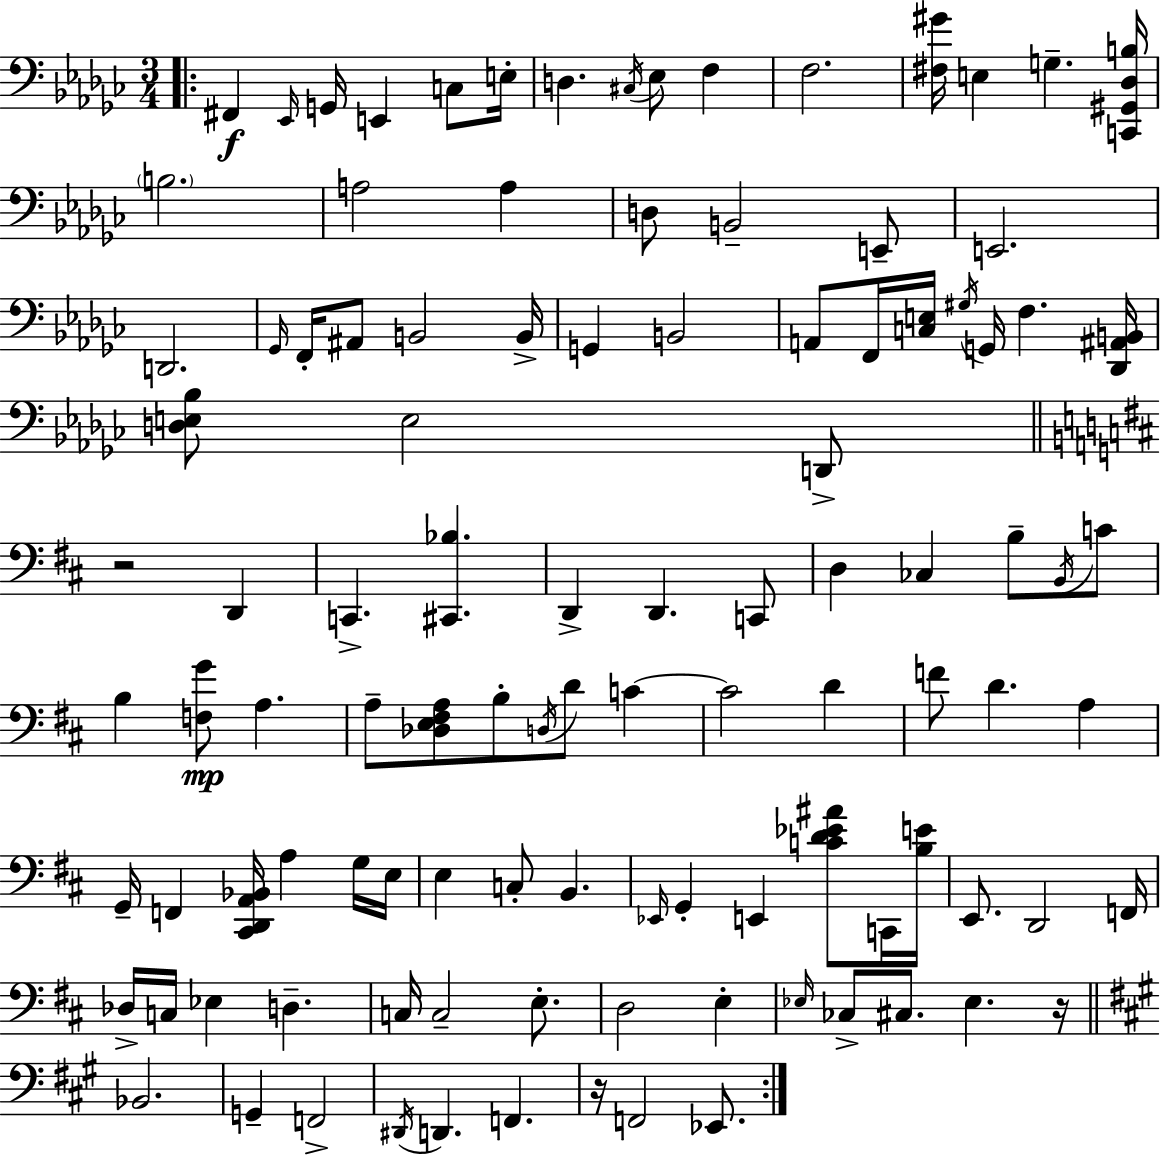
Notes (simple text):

F#2/q {Eb2/s} G2/s E2/q C3/e E3/s D3/q. {C#3/s} Eb3/e F3/q F3/h. [F#3,G#4]/s E3/q G3/q. [C2,G#2,Db3,B3]/s B3/h. A3/h A3/q D3/e B2/h E2/e E2/h. D2/h. {Gb2/s} F2/s A#2/e B2/h B2/s G2/q B2/h A2/e F2/s [C3,E3]/s {G#3/s} G2/s F3/q. [Db2,A#2,B2]/s [D3,E3,Bb3]/e E3/h D2/e R/h D2/q C2/q. [C#2,Bb3]/q. D2/q D2/q. C2/e D3/q Cb3/q B3/e {B2/s} C4/e B3/q [F3,G4]/e A3/q. A3/e [Db3,E3,F#3,A3]/e B3/e {D3/s} D4/e C4/q C4/h D4/q F4/e D4/q. A3/q G2/s F2/q [C#2,D2,A2,Bb2]/s A3/q G3/s E3/s E3/q C3/e B2/q. {Eb2/s} G2/q E2/q [C4,D4,Eb4,A#4]/e C2/s [B3,E4]/s E2/e. D2/h F2/s Db3/s C3/s Eb3/q D3/q. C3/s C3/h E3/e. D3/h E3/q {Eb3/s} Cb3/e C#3/e. Eb3/q. R/s Bb2/h. G2/q F2/h {D#2/s} D2/q. F2/q. R/s F2/h Eb2/e.